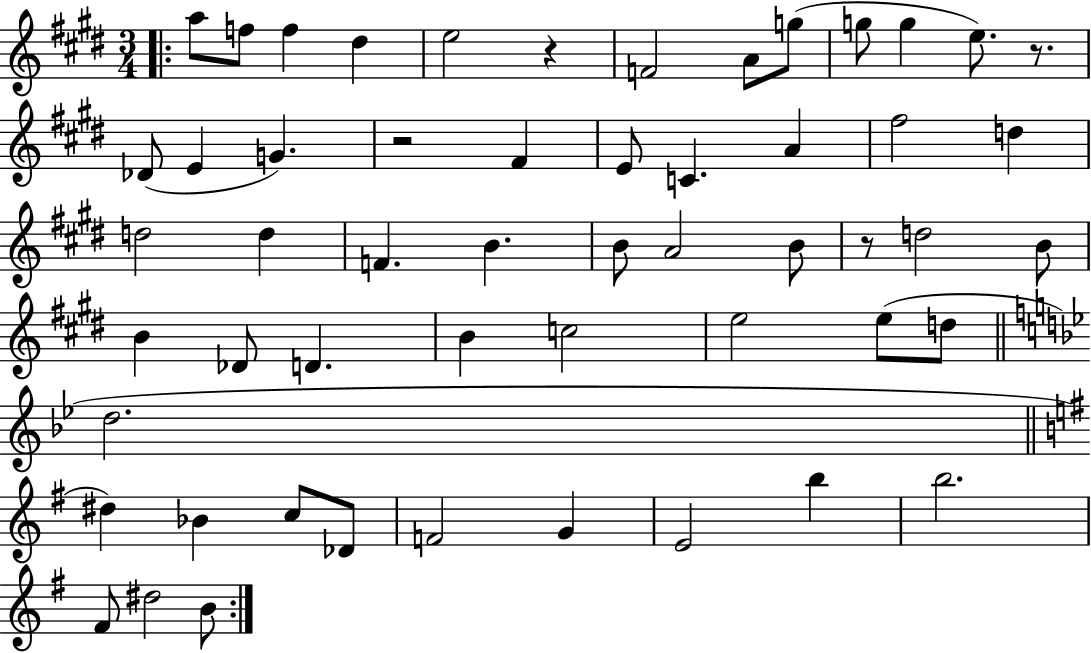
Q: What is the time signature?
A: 3/4